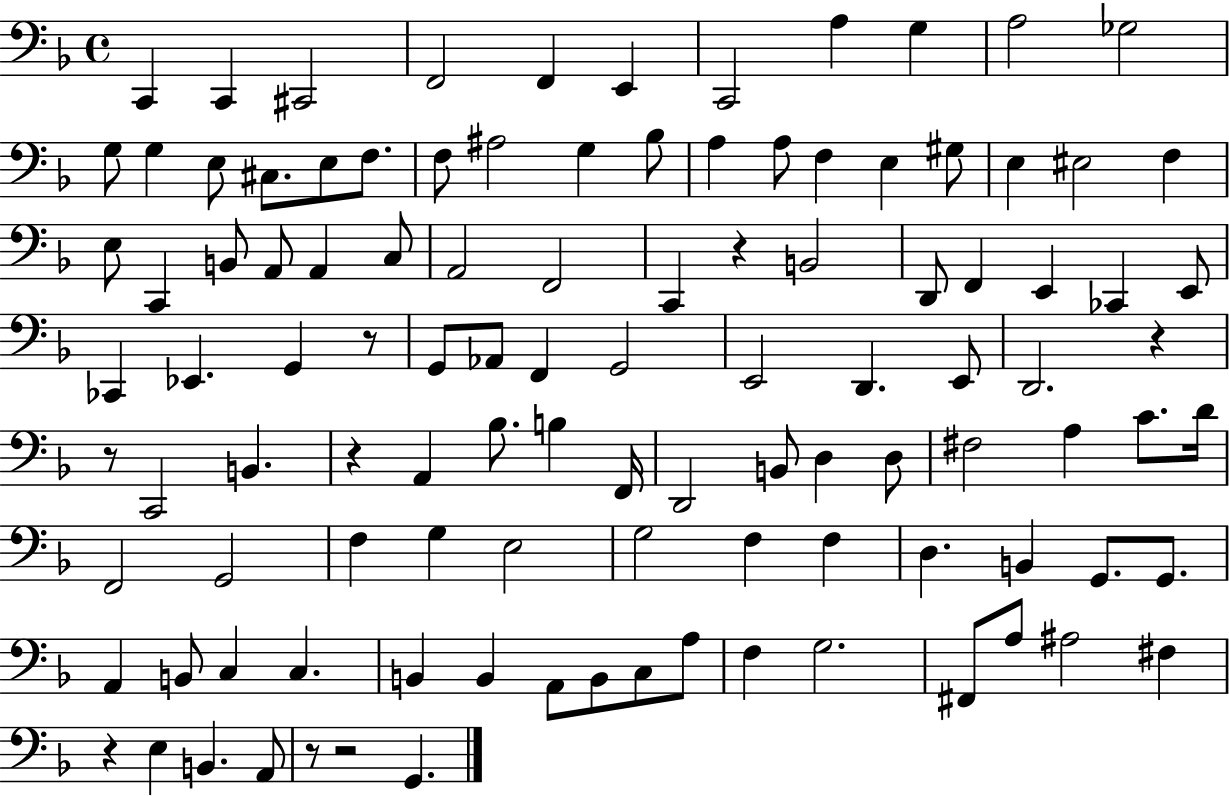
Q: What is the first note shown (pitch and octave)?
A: C2